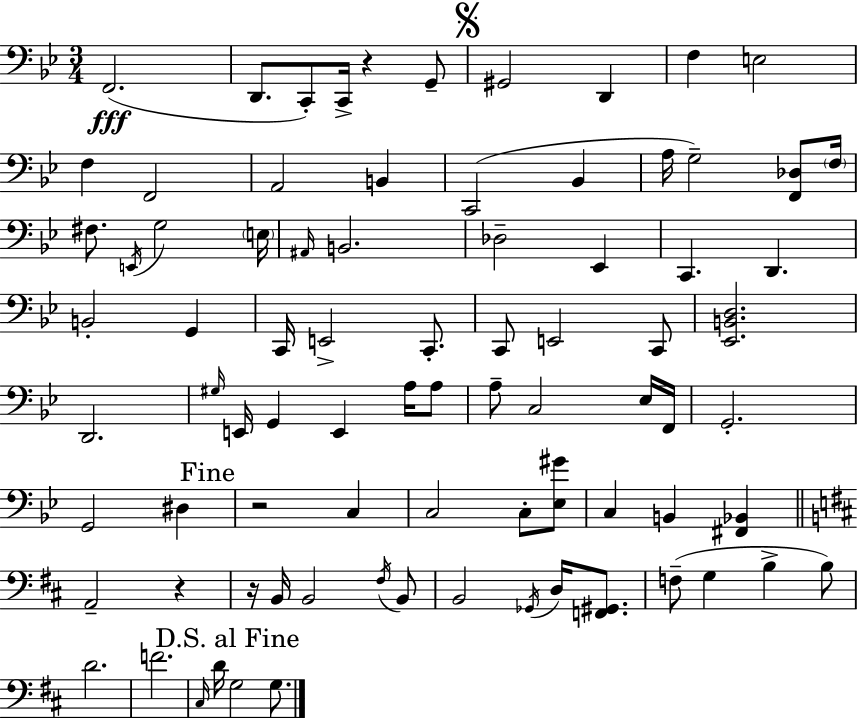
X:1
T:
M:3/4
L:1/8
K:Bb clef=bass
(!fff!F,,6 | D,,3/2 .C,,) !accent!C,,/2 z2 !tenuto!G,, !segno!| ^G,,4 D,,2 | F,2 =E,4 |
F,2 F,,4 | A,,4 =B,,2 | (C,,4 B,,2 | A,/2 !tenuto!G,4) [F,,_D,] F,/2 |
^F,3/2 {/=E,,/2} G,4 =E,/2 | {^A,,/2} =B,,6 | !tenuto!_D,4 E,,2 | C,,3 D,,3 |
.=B,,4 G,,2 | C,,/2 !accent!=E,,4 .C,,3/2 | C,, =E,,4 C,, | [E,,=B,,D,]6 |
D,,6 | {^G,/2} =E,,/2 =G,,2 =E,,2 A,/2 A, | !tenuto!A, C,4 E,/2 F,,/2 | .G,,6 |
G,,4 ^D,2 "^Fine"| z4 C,2 | C,4 .C, [E,^G] | C,2 =B,,2 [^F,,_B,,]2 ||
K:Bm clef=bass
!tenuto!A,,4 z2 | z/2 B,,/2 B,,4 {/F,/2} B,, | B,,4 {/_G,,/2} D,/2 [=F,,^G,,]3/2 | (!tenuto!=F, G,2 !accent!B,2 B,) |
D6 | =F6 | {C,/2} D/2 G,4 G,3/2 "^D.S. al Fine"|]